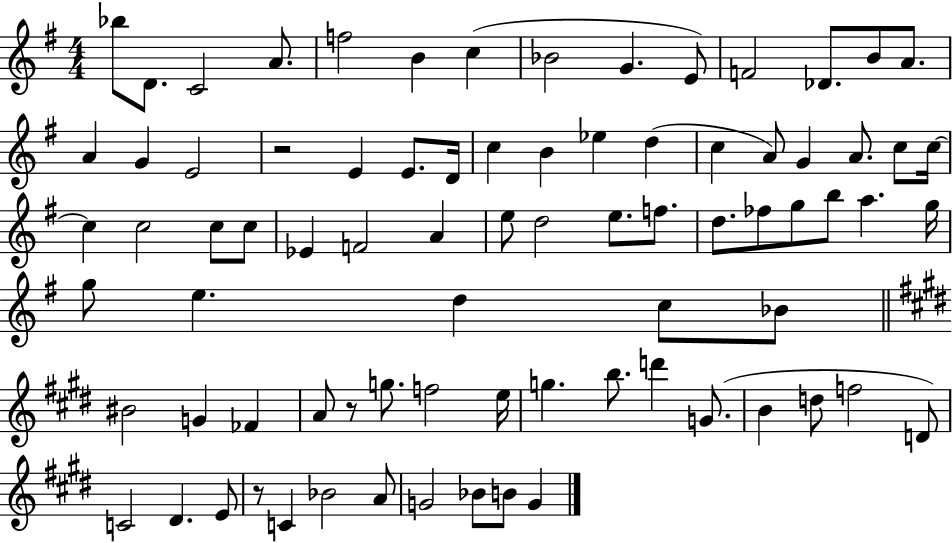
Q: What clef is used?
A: treble